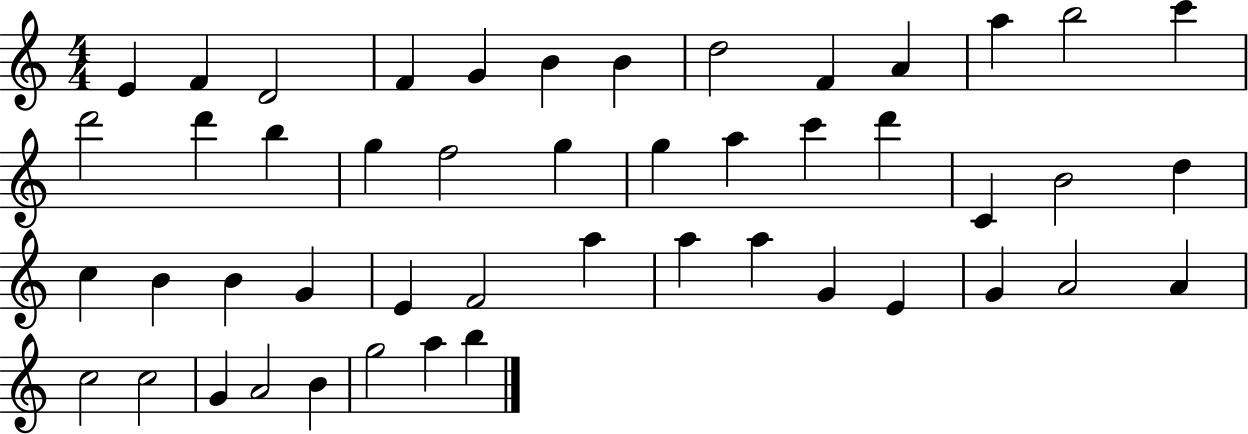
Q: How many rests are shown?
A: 0